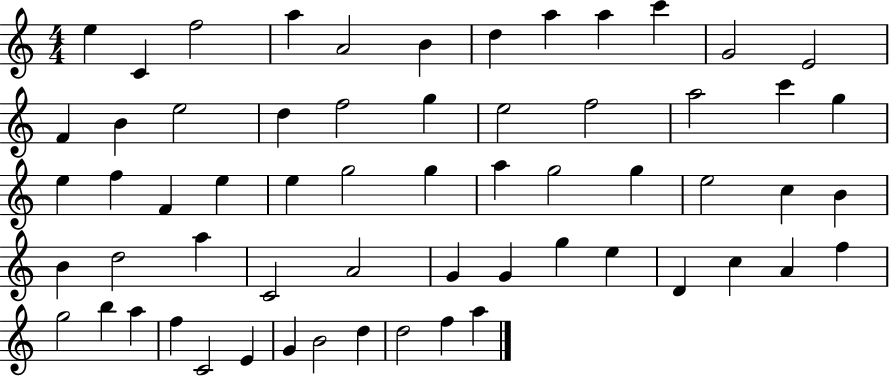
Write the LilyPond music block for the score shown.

{
  \clef treble
  \numericTimeSignature
  \time 4/4
  \key c \major
  e''4 c'4 f''2 | a''4 a'2 b'4 | d''4 a''4 a''4 c'''4 | g'2 e'2 | \break f'4 b'4 e''2 | d''4 f''2 g''4 | e''2 f''2 | a''2 c'''4 g''4 | \break e''4 f''4 f'4 e''4 | e''4 g''2 g''4 | a''4 g''2 g''4 | e''2 c''4 b'4 | \break b'4 d''2 a''4 | c'2 a'2 | g'4 g'4 g''4 e''4 | d'4 c''4 a'4 f''4 | \break g''2 b''4 a''4 | f''4 c'2 e'4 | g'4 b'2 d''4 | d''2 f''4 a''4 | \break \bar "|."
}